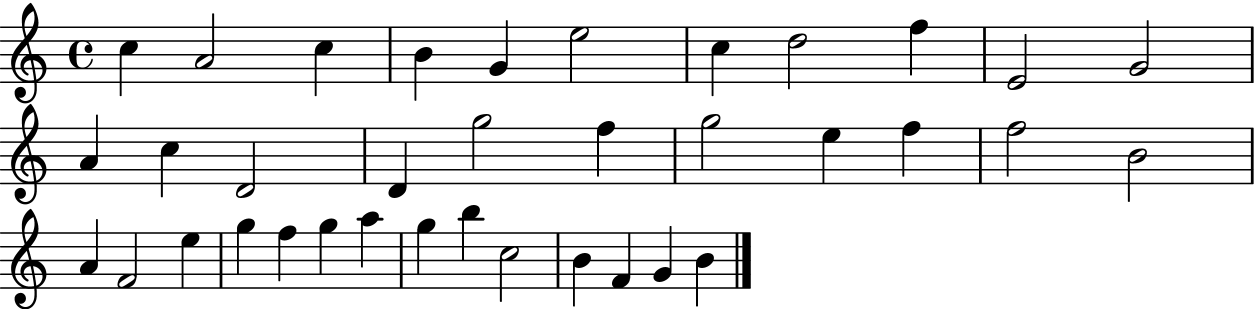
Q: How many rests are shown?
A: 0